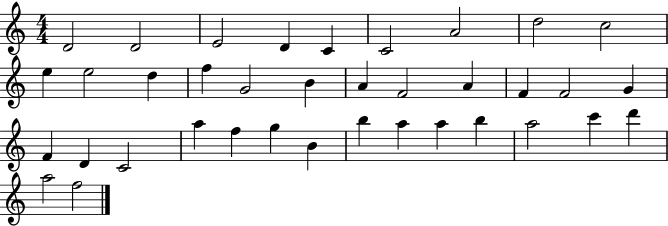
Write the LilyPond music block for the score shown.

{
  \clef treble
  \numericTimeSignature
  \time 4/4
  \key c \major
  d'2 d'2 | e'2 d'4 c'4 | c'2 a'2 | d''2 c''2 | \break e''4 e''2 d''4 | f''4 g'2 b'4 | a'4 f'2 a'4 | f'4 f'2 g'4 | \break f'4 d'4 c'2 | a''4 f''4 g''4 b'4 | b''4 a''4 a''4 b''4 | a''2 c'''4 d'''4 | \break a''2 f''2 | \bar "|."
}